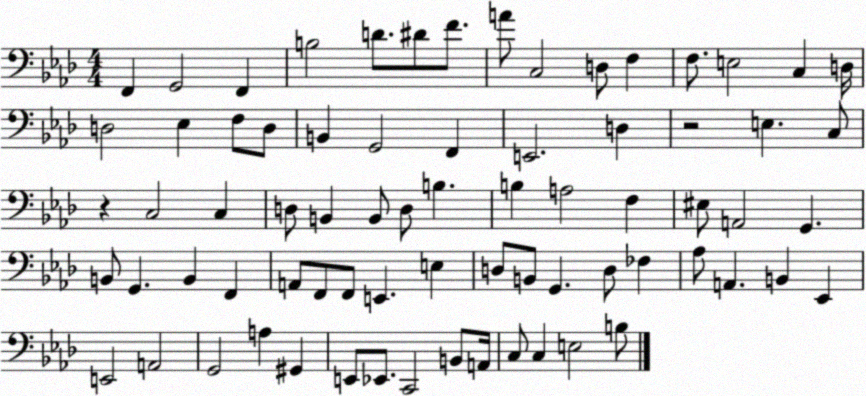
X:1
T:
M:4/4
L:1/8
K:Ab clef=bass
F,,2 G,,4 F,,2 | =B,4 =D3/2 ^D F3/2 | =A C,4 =D, F,2 | F,3/2 =E,4 C,2 =D,/2 |
=D,4 E,2 F, =D, | =B,,2 G,,4 F,,2 | =E,,6 =D,2 | z4 =E,3 C, |
z2 C,4 C,2 | =D, =B,,2 =B,, =D, =B,3 | =B,2 =A,4 F,2 | ^E, =A,,4 G,,3 |
=B,, G,,3 =B,,2 F,,2 | =A,, F,, F,, =E,,3 =E,2 | =D, =B,, G,,3 =D, _F,2 | A, =A,,3 =B,,2 E,,2 |
=E,,4 =A,,4 | G,,4 =A,2 ^G,,2 | =E,, _E,,3/2 C,,4 =B,, =A,,/2 | C, C,2 =E,4 =B, |]